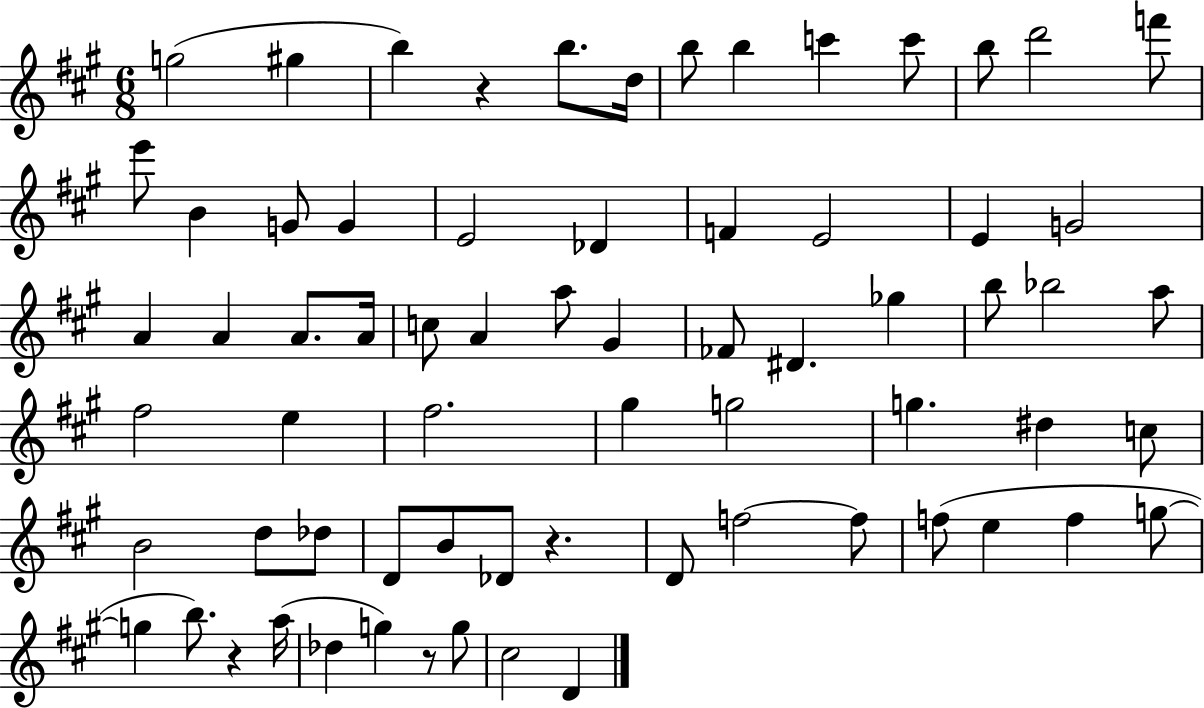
G5/h G#5/q B5/q R/q B5/e. D5/s B5/e B5/q C6/q C6/e B5/e D6/h F6/e E6/e B4/q G4/e G4/q E4/h Db4/q F4/q E4/h E4/q G4/h A4/q A4/q A4/e. A4/s C5/e A4/q A5/e G#4/q Fb4/e D#4/q. Gb5/q B5/e Bb5/h A5/e F#5/h E5/q F#5/h. G#5/q G5/h G5/q. D#5/q C5/e B4/h D5/e Db5/e D4/e B4/e Db4/e R/q. D4/e F5/h F5/e F5/e E5/q F5/q G5/e G5/q B5/e. R/q A5/s Db5/q G5/q R/e G5/e C#5/h D4/q